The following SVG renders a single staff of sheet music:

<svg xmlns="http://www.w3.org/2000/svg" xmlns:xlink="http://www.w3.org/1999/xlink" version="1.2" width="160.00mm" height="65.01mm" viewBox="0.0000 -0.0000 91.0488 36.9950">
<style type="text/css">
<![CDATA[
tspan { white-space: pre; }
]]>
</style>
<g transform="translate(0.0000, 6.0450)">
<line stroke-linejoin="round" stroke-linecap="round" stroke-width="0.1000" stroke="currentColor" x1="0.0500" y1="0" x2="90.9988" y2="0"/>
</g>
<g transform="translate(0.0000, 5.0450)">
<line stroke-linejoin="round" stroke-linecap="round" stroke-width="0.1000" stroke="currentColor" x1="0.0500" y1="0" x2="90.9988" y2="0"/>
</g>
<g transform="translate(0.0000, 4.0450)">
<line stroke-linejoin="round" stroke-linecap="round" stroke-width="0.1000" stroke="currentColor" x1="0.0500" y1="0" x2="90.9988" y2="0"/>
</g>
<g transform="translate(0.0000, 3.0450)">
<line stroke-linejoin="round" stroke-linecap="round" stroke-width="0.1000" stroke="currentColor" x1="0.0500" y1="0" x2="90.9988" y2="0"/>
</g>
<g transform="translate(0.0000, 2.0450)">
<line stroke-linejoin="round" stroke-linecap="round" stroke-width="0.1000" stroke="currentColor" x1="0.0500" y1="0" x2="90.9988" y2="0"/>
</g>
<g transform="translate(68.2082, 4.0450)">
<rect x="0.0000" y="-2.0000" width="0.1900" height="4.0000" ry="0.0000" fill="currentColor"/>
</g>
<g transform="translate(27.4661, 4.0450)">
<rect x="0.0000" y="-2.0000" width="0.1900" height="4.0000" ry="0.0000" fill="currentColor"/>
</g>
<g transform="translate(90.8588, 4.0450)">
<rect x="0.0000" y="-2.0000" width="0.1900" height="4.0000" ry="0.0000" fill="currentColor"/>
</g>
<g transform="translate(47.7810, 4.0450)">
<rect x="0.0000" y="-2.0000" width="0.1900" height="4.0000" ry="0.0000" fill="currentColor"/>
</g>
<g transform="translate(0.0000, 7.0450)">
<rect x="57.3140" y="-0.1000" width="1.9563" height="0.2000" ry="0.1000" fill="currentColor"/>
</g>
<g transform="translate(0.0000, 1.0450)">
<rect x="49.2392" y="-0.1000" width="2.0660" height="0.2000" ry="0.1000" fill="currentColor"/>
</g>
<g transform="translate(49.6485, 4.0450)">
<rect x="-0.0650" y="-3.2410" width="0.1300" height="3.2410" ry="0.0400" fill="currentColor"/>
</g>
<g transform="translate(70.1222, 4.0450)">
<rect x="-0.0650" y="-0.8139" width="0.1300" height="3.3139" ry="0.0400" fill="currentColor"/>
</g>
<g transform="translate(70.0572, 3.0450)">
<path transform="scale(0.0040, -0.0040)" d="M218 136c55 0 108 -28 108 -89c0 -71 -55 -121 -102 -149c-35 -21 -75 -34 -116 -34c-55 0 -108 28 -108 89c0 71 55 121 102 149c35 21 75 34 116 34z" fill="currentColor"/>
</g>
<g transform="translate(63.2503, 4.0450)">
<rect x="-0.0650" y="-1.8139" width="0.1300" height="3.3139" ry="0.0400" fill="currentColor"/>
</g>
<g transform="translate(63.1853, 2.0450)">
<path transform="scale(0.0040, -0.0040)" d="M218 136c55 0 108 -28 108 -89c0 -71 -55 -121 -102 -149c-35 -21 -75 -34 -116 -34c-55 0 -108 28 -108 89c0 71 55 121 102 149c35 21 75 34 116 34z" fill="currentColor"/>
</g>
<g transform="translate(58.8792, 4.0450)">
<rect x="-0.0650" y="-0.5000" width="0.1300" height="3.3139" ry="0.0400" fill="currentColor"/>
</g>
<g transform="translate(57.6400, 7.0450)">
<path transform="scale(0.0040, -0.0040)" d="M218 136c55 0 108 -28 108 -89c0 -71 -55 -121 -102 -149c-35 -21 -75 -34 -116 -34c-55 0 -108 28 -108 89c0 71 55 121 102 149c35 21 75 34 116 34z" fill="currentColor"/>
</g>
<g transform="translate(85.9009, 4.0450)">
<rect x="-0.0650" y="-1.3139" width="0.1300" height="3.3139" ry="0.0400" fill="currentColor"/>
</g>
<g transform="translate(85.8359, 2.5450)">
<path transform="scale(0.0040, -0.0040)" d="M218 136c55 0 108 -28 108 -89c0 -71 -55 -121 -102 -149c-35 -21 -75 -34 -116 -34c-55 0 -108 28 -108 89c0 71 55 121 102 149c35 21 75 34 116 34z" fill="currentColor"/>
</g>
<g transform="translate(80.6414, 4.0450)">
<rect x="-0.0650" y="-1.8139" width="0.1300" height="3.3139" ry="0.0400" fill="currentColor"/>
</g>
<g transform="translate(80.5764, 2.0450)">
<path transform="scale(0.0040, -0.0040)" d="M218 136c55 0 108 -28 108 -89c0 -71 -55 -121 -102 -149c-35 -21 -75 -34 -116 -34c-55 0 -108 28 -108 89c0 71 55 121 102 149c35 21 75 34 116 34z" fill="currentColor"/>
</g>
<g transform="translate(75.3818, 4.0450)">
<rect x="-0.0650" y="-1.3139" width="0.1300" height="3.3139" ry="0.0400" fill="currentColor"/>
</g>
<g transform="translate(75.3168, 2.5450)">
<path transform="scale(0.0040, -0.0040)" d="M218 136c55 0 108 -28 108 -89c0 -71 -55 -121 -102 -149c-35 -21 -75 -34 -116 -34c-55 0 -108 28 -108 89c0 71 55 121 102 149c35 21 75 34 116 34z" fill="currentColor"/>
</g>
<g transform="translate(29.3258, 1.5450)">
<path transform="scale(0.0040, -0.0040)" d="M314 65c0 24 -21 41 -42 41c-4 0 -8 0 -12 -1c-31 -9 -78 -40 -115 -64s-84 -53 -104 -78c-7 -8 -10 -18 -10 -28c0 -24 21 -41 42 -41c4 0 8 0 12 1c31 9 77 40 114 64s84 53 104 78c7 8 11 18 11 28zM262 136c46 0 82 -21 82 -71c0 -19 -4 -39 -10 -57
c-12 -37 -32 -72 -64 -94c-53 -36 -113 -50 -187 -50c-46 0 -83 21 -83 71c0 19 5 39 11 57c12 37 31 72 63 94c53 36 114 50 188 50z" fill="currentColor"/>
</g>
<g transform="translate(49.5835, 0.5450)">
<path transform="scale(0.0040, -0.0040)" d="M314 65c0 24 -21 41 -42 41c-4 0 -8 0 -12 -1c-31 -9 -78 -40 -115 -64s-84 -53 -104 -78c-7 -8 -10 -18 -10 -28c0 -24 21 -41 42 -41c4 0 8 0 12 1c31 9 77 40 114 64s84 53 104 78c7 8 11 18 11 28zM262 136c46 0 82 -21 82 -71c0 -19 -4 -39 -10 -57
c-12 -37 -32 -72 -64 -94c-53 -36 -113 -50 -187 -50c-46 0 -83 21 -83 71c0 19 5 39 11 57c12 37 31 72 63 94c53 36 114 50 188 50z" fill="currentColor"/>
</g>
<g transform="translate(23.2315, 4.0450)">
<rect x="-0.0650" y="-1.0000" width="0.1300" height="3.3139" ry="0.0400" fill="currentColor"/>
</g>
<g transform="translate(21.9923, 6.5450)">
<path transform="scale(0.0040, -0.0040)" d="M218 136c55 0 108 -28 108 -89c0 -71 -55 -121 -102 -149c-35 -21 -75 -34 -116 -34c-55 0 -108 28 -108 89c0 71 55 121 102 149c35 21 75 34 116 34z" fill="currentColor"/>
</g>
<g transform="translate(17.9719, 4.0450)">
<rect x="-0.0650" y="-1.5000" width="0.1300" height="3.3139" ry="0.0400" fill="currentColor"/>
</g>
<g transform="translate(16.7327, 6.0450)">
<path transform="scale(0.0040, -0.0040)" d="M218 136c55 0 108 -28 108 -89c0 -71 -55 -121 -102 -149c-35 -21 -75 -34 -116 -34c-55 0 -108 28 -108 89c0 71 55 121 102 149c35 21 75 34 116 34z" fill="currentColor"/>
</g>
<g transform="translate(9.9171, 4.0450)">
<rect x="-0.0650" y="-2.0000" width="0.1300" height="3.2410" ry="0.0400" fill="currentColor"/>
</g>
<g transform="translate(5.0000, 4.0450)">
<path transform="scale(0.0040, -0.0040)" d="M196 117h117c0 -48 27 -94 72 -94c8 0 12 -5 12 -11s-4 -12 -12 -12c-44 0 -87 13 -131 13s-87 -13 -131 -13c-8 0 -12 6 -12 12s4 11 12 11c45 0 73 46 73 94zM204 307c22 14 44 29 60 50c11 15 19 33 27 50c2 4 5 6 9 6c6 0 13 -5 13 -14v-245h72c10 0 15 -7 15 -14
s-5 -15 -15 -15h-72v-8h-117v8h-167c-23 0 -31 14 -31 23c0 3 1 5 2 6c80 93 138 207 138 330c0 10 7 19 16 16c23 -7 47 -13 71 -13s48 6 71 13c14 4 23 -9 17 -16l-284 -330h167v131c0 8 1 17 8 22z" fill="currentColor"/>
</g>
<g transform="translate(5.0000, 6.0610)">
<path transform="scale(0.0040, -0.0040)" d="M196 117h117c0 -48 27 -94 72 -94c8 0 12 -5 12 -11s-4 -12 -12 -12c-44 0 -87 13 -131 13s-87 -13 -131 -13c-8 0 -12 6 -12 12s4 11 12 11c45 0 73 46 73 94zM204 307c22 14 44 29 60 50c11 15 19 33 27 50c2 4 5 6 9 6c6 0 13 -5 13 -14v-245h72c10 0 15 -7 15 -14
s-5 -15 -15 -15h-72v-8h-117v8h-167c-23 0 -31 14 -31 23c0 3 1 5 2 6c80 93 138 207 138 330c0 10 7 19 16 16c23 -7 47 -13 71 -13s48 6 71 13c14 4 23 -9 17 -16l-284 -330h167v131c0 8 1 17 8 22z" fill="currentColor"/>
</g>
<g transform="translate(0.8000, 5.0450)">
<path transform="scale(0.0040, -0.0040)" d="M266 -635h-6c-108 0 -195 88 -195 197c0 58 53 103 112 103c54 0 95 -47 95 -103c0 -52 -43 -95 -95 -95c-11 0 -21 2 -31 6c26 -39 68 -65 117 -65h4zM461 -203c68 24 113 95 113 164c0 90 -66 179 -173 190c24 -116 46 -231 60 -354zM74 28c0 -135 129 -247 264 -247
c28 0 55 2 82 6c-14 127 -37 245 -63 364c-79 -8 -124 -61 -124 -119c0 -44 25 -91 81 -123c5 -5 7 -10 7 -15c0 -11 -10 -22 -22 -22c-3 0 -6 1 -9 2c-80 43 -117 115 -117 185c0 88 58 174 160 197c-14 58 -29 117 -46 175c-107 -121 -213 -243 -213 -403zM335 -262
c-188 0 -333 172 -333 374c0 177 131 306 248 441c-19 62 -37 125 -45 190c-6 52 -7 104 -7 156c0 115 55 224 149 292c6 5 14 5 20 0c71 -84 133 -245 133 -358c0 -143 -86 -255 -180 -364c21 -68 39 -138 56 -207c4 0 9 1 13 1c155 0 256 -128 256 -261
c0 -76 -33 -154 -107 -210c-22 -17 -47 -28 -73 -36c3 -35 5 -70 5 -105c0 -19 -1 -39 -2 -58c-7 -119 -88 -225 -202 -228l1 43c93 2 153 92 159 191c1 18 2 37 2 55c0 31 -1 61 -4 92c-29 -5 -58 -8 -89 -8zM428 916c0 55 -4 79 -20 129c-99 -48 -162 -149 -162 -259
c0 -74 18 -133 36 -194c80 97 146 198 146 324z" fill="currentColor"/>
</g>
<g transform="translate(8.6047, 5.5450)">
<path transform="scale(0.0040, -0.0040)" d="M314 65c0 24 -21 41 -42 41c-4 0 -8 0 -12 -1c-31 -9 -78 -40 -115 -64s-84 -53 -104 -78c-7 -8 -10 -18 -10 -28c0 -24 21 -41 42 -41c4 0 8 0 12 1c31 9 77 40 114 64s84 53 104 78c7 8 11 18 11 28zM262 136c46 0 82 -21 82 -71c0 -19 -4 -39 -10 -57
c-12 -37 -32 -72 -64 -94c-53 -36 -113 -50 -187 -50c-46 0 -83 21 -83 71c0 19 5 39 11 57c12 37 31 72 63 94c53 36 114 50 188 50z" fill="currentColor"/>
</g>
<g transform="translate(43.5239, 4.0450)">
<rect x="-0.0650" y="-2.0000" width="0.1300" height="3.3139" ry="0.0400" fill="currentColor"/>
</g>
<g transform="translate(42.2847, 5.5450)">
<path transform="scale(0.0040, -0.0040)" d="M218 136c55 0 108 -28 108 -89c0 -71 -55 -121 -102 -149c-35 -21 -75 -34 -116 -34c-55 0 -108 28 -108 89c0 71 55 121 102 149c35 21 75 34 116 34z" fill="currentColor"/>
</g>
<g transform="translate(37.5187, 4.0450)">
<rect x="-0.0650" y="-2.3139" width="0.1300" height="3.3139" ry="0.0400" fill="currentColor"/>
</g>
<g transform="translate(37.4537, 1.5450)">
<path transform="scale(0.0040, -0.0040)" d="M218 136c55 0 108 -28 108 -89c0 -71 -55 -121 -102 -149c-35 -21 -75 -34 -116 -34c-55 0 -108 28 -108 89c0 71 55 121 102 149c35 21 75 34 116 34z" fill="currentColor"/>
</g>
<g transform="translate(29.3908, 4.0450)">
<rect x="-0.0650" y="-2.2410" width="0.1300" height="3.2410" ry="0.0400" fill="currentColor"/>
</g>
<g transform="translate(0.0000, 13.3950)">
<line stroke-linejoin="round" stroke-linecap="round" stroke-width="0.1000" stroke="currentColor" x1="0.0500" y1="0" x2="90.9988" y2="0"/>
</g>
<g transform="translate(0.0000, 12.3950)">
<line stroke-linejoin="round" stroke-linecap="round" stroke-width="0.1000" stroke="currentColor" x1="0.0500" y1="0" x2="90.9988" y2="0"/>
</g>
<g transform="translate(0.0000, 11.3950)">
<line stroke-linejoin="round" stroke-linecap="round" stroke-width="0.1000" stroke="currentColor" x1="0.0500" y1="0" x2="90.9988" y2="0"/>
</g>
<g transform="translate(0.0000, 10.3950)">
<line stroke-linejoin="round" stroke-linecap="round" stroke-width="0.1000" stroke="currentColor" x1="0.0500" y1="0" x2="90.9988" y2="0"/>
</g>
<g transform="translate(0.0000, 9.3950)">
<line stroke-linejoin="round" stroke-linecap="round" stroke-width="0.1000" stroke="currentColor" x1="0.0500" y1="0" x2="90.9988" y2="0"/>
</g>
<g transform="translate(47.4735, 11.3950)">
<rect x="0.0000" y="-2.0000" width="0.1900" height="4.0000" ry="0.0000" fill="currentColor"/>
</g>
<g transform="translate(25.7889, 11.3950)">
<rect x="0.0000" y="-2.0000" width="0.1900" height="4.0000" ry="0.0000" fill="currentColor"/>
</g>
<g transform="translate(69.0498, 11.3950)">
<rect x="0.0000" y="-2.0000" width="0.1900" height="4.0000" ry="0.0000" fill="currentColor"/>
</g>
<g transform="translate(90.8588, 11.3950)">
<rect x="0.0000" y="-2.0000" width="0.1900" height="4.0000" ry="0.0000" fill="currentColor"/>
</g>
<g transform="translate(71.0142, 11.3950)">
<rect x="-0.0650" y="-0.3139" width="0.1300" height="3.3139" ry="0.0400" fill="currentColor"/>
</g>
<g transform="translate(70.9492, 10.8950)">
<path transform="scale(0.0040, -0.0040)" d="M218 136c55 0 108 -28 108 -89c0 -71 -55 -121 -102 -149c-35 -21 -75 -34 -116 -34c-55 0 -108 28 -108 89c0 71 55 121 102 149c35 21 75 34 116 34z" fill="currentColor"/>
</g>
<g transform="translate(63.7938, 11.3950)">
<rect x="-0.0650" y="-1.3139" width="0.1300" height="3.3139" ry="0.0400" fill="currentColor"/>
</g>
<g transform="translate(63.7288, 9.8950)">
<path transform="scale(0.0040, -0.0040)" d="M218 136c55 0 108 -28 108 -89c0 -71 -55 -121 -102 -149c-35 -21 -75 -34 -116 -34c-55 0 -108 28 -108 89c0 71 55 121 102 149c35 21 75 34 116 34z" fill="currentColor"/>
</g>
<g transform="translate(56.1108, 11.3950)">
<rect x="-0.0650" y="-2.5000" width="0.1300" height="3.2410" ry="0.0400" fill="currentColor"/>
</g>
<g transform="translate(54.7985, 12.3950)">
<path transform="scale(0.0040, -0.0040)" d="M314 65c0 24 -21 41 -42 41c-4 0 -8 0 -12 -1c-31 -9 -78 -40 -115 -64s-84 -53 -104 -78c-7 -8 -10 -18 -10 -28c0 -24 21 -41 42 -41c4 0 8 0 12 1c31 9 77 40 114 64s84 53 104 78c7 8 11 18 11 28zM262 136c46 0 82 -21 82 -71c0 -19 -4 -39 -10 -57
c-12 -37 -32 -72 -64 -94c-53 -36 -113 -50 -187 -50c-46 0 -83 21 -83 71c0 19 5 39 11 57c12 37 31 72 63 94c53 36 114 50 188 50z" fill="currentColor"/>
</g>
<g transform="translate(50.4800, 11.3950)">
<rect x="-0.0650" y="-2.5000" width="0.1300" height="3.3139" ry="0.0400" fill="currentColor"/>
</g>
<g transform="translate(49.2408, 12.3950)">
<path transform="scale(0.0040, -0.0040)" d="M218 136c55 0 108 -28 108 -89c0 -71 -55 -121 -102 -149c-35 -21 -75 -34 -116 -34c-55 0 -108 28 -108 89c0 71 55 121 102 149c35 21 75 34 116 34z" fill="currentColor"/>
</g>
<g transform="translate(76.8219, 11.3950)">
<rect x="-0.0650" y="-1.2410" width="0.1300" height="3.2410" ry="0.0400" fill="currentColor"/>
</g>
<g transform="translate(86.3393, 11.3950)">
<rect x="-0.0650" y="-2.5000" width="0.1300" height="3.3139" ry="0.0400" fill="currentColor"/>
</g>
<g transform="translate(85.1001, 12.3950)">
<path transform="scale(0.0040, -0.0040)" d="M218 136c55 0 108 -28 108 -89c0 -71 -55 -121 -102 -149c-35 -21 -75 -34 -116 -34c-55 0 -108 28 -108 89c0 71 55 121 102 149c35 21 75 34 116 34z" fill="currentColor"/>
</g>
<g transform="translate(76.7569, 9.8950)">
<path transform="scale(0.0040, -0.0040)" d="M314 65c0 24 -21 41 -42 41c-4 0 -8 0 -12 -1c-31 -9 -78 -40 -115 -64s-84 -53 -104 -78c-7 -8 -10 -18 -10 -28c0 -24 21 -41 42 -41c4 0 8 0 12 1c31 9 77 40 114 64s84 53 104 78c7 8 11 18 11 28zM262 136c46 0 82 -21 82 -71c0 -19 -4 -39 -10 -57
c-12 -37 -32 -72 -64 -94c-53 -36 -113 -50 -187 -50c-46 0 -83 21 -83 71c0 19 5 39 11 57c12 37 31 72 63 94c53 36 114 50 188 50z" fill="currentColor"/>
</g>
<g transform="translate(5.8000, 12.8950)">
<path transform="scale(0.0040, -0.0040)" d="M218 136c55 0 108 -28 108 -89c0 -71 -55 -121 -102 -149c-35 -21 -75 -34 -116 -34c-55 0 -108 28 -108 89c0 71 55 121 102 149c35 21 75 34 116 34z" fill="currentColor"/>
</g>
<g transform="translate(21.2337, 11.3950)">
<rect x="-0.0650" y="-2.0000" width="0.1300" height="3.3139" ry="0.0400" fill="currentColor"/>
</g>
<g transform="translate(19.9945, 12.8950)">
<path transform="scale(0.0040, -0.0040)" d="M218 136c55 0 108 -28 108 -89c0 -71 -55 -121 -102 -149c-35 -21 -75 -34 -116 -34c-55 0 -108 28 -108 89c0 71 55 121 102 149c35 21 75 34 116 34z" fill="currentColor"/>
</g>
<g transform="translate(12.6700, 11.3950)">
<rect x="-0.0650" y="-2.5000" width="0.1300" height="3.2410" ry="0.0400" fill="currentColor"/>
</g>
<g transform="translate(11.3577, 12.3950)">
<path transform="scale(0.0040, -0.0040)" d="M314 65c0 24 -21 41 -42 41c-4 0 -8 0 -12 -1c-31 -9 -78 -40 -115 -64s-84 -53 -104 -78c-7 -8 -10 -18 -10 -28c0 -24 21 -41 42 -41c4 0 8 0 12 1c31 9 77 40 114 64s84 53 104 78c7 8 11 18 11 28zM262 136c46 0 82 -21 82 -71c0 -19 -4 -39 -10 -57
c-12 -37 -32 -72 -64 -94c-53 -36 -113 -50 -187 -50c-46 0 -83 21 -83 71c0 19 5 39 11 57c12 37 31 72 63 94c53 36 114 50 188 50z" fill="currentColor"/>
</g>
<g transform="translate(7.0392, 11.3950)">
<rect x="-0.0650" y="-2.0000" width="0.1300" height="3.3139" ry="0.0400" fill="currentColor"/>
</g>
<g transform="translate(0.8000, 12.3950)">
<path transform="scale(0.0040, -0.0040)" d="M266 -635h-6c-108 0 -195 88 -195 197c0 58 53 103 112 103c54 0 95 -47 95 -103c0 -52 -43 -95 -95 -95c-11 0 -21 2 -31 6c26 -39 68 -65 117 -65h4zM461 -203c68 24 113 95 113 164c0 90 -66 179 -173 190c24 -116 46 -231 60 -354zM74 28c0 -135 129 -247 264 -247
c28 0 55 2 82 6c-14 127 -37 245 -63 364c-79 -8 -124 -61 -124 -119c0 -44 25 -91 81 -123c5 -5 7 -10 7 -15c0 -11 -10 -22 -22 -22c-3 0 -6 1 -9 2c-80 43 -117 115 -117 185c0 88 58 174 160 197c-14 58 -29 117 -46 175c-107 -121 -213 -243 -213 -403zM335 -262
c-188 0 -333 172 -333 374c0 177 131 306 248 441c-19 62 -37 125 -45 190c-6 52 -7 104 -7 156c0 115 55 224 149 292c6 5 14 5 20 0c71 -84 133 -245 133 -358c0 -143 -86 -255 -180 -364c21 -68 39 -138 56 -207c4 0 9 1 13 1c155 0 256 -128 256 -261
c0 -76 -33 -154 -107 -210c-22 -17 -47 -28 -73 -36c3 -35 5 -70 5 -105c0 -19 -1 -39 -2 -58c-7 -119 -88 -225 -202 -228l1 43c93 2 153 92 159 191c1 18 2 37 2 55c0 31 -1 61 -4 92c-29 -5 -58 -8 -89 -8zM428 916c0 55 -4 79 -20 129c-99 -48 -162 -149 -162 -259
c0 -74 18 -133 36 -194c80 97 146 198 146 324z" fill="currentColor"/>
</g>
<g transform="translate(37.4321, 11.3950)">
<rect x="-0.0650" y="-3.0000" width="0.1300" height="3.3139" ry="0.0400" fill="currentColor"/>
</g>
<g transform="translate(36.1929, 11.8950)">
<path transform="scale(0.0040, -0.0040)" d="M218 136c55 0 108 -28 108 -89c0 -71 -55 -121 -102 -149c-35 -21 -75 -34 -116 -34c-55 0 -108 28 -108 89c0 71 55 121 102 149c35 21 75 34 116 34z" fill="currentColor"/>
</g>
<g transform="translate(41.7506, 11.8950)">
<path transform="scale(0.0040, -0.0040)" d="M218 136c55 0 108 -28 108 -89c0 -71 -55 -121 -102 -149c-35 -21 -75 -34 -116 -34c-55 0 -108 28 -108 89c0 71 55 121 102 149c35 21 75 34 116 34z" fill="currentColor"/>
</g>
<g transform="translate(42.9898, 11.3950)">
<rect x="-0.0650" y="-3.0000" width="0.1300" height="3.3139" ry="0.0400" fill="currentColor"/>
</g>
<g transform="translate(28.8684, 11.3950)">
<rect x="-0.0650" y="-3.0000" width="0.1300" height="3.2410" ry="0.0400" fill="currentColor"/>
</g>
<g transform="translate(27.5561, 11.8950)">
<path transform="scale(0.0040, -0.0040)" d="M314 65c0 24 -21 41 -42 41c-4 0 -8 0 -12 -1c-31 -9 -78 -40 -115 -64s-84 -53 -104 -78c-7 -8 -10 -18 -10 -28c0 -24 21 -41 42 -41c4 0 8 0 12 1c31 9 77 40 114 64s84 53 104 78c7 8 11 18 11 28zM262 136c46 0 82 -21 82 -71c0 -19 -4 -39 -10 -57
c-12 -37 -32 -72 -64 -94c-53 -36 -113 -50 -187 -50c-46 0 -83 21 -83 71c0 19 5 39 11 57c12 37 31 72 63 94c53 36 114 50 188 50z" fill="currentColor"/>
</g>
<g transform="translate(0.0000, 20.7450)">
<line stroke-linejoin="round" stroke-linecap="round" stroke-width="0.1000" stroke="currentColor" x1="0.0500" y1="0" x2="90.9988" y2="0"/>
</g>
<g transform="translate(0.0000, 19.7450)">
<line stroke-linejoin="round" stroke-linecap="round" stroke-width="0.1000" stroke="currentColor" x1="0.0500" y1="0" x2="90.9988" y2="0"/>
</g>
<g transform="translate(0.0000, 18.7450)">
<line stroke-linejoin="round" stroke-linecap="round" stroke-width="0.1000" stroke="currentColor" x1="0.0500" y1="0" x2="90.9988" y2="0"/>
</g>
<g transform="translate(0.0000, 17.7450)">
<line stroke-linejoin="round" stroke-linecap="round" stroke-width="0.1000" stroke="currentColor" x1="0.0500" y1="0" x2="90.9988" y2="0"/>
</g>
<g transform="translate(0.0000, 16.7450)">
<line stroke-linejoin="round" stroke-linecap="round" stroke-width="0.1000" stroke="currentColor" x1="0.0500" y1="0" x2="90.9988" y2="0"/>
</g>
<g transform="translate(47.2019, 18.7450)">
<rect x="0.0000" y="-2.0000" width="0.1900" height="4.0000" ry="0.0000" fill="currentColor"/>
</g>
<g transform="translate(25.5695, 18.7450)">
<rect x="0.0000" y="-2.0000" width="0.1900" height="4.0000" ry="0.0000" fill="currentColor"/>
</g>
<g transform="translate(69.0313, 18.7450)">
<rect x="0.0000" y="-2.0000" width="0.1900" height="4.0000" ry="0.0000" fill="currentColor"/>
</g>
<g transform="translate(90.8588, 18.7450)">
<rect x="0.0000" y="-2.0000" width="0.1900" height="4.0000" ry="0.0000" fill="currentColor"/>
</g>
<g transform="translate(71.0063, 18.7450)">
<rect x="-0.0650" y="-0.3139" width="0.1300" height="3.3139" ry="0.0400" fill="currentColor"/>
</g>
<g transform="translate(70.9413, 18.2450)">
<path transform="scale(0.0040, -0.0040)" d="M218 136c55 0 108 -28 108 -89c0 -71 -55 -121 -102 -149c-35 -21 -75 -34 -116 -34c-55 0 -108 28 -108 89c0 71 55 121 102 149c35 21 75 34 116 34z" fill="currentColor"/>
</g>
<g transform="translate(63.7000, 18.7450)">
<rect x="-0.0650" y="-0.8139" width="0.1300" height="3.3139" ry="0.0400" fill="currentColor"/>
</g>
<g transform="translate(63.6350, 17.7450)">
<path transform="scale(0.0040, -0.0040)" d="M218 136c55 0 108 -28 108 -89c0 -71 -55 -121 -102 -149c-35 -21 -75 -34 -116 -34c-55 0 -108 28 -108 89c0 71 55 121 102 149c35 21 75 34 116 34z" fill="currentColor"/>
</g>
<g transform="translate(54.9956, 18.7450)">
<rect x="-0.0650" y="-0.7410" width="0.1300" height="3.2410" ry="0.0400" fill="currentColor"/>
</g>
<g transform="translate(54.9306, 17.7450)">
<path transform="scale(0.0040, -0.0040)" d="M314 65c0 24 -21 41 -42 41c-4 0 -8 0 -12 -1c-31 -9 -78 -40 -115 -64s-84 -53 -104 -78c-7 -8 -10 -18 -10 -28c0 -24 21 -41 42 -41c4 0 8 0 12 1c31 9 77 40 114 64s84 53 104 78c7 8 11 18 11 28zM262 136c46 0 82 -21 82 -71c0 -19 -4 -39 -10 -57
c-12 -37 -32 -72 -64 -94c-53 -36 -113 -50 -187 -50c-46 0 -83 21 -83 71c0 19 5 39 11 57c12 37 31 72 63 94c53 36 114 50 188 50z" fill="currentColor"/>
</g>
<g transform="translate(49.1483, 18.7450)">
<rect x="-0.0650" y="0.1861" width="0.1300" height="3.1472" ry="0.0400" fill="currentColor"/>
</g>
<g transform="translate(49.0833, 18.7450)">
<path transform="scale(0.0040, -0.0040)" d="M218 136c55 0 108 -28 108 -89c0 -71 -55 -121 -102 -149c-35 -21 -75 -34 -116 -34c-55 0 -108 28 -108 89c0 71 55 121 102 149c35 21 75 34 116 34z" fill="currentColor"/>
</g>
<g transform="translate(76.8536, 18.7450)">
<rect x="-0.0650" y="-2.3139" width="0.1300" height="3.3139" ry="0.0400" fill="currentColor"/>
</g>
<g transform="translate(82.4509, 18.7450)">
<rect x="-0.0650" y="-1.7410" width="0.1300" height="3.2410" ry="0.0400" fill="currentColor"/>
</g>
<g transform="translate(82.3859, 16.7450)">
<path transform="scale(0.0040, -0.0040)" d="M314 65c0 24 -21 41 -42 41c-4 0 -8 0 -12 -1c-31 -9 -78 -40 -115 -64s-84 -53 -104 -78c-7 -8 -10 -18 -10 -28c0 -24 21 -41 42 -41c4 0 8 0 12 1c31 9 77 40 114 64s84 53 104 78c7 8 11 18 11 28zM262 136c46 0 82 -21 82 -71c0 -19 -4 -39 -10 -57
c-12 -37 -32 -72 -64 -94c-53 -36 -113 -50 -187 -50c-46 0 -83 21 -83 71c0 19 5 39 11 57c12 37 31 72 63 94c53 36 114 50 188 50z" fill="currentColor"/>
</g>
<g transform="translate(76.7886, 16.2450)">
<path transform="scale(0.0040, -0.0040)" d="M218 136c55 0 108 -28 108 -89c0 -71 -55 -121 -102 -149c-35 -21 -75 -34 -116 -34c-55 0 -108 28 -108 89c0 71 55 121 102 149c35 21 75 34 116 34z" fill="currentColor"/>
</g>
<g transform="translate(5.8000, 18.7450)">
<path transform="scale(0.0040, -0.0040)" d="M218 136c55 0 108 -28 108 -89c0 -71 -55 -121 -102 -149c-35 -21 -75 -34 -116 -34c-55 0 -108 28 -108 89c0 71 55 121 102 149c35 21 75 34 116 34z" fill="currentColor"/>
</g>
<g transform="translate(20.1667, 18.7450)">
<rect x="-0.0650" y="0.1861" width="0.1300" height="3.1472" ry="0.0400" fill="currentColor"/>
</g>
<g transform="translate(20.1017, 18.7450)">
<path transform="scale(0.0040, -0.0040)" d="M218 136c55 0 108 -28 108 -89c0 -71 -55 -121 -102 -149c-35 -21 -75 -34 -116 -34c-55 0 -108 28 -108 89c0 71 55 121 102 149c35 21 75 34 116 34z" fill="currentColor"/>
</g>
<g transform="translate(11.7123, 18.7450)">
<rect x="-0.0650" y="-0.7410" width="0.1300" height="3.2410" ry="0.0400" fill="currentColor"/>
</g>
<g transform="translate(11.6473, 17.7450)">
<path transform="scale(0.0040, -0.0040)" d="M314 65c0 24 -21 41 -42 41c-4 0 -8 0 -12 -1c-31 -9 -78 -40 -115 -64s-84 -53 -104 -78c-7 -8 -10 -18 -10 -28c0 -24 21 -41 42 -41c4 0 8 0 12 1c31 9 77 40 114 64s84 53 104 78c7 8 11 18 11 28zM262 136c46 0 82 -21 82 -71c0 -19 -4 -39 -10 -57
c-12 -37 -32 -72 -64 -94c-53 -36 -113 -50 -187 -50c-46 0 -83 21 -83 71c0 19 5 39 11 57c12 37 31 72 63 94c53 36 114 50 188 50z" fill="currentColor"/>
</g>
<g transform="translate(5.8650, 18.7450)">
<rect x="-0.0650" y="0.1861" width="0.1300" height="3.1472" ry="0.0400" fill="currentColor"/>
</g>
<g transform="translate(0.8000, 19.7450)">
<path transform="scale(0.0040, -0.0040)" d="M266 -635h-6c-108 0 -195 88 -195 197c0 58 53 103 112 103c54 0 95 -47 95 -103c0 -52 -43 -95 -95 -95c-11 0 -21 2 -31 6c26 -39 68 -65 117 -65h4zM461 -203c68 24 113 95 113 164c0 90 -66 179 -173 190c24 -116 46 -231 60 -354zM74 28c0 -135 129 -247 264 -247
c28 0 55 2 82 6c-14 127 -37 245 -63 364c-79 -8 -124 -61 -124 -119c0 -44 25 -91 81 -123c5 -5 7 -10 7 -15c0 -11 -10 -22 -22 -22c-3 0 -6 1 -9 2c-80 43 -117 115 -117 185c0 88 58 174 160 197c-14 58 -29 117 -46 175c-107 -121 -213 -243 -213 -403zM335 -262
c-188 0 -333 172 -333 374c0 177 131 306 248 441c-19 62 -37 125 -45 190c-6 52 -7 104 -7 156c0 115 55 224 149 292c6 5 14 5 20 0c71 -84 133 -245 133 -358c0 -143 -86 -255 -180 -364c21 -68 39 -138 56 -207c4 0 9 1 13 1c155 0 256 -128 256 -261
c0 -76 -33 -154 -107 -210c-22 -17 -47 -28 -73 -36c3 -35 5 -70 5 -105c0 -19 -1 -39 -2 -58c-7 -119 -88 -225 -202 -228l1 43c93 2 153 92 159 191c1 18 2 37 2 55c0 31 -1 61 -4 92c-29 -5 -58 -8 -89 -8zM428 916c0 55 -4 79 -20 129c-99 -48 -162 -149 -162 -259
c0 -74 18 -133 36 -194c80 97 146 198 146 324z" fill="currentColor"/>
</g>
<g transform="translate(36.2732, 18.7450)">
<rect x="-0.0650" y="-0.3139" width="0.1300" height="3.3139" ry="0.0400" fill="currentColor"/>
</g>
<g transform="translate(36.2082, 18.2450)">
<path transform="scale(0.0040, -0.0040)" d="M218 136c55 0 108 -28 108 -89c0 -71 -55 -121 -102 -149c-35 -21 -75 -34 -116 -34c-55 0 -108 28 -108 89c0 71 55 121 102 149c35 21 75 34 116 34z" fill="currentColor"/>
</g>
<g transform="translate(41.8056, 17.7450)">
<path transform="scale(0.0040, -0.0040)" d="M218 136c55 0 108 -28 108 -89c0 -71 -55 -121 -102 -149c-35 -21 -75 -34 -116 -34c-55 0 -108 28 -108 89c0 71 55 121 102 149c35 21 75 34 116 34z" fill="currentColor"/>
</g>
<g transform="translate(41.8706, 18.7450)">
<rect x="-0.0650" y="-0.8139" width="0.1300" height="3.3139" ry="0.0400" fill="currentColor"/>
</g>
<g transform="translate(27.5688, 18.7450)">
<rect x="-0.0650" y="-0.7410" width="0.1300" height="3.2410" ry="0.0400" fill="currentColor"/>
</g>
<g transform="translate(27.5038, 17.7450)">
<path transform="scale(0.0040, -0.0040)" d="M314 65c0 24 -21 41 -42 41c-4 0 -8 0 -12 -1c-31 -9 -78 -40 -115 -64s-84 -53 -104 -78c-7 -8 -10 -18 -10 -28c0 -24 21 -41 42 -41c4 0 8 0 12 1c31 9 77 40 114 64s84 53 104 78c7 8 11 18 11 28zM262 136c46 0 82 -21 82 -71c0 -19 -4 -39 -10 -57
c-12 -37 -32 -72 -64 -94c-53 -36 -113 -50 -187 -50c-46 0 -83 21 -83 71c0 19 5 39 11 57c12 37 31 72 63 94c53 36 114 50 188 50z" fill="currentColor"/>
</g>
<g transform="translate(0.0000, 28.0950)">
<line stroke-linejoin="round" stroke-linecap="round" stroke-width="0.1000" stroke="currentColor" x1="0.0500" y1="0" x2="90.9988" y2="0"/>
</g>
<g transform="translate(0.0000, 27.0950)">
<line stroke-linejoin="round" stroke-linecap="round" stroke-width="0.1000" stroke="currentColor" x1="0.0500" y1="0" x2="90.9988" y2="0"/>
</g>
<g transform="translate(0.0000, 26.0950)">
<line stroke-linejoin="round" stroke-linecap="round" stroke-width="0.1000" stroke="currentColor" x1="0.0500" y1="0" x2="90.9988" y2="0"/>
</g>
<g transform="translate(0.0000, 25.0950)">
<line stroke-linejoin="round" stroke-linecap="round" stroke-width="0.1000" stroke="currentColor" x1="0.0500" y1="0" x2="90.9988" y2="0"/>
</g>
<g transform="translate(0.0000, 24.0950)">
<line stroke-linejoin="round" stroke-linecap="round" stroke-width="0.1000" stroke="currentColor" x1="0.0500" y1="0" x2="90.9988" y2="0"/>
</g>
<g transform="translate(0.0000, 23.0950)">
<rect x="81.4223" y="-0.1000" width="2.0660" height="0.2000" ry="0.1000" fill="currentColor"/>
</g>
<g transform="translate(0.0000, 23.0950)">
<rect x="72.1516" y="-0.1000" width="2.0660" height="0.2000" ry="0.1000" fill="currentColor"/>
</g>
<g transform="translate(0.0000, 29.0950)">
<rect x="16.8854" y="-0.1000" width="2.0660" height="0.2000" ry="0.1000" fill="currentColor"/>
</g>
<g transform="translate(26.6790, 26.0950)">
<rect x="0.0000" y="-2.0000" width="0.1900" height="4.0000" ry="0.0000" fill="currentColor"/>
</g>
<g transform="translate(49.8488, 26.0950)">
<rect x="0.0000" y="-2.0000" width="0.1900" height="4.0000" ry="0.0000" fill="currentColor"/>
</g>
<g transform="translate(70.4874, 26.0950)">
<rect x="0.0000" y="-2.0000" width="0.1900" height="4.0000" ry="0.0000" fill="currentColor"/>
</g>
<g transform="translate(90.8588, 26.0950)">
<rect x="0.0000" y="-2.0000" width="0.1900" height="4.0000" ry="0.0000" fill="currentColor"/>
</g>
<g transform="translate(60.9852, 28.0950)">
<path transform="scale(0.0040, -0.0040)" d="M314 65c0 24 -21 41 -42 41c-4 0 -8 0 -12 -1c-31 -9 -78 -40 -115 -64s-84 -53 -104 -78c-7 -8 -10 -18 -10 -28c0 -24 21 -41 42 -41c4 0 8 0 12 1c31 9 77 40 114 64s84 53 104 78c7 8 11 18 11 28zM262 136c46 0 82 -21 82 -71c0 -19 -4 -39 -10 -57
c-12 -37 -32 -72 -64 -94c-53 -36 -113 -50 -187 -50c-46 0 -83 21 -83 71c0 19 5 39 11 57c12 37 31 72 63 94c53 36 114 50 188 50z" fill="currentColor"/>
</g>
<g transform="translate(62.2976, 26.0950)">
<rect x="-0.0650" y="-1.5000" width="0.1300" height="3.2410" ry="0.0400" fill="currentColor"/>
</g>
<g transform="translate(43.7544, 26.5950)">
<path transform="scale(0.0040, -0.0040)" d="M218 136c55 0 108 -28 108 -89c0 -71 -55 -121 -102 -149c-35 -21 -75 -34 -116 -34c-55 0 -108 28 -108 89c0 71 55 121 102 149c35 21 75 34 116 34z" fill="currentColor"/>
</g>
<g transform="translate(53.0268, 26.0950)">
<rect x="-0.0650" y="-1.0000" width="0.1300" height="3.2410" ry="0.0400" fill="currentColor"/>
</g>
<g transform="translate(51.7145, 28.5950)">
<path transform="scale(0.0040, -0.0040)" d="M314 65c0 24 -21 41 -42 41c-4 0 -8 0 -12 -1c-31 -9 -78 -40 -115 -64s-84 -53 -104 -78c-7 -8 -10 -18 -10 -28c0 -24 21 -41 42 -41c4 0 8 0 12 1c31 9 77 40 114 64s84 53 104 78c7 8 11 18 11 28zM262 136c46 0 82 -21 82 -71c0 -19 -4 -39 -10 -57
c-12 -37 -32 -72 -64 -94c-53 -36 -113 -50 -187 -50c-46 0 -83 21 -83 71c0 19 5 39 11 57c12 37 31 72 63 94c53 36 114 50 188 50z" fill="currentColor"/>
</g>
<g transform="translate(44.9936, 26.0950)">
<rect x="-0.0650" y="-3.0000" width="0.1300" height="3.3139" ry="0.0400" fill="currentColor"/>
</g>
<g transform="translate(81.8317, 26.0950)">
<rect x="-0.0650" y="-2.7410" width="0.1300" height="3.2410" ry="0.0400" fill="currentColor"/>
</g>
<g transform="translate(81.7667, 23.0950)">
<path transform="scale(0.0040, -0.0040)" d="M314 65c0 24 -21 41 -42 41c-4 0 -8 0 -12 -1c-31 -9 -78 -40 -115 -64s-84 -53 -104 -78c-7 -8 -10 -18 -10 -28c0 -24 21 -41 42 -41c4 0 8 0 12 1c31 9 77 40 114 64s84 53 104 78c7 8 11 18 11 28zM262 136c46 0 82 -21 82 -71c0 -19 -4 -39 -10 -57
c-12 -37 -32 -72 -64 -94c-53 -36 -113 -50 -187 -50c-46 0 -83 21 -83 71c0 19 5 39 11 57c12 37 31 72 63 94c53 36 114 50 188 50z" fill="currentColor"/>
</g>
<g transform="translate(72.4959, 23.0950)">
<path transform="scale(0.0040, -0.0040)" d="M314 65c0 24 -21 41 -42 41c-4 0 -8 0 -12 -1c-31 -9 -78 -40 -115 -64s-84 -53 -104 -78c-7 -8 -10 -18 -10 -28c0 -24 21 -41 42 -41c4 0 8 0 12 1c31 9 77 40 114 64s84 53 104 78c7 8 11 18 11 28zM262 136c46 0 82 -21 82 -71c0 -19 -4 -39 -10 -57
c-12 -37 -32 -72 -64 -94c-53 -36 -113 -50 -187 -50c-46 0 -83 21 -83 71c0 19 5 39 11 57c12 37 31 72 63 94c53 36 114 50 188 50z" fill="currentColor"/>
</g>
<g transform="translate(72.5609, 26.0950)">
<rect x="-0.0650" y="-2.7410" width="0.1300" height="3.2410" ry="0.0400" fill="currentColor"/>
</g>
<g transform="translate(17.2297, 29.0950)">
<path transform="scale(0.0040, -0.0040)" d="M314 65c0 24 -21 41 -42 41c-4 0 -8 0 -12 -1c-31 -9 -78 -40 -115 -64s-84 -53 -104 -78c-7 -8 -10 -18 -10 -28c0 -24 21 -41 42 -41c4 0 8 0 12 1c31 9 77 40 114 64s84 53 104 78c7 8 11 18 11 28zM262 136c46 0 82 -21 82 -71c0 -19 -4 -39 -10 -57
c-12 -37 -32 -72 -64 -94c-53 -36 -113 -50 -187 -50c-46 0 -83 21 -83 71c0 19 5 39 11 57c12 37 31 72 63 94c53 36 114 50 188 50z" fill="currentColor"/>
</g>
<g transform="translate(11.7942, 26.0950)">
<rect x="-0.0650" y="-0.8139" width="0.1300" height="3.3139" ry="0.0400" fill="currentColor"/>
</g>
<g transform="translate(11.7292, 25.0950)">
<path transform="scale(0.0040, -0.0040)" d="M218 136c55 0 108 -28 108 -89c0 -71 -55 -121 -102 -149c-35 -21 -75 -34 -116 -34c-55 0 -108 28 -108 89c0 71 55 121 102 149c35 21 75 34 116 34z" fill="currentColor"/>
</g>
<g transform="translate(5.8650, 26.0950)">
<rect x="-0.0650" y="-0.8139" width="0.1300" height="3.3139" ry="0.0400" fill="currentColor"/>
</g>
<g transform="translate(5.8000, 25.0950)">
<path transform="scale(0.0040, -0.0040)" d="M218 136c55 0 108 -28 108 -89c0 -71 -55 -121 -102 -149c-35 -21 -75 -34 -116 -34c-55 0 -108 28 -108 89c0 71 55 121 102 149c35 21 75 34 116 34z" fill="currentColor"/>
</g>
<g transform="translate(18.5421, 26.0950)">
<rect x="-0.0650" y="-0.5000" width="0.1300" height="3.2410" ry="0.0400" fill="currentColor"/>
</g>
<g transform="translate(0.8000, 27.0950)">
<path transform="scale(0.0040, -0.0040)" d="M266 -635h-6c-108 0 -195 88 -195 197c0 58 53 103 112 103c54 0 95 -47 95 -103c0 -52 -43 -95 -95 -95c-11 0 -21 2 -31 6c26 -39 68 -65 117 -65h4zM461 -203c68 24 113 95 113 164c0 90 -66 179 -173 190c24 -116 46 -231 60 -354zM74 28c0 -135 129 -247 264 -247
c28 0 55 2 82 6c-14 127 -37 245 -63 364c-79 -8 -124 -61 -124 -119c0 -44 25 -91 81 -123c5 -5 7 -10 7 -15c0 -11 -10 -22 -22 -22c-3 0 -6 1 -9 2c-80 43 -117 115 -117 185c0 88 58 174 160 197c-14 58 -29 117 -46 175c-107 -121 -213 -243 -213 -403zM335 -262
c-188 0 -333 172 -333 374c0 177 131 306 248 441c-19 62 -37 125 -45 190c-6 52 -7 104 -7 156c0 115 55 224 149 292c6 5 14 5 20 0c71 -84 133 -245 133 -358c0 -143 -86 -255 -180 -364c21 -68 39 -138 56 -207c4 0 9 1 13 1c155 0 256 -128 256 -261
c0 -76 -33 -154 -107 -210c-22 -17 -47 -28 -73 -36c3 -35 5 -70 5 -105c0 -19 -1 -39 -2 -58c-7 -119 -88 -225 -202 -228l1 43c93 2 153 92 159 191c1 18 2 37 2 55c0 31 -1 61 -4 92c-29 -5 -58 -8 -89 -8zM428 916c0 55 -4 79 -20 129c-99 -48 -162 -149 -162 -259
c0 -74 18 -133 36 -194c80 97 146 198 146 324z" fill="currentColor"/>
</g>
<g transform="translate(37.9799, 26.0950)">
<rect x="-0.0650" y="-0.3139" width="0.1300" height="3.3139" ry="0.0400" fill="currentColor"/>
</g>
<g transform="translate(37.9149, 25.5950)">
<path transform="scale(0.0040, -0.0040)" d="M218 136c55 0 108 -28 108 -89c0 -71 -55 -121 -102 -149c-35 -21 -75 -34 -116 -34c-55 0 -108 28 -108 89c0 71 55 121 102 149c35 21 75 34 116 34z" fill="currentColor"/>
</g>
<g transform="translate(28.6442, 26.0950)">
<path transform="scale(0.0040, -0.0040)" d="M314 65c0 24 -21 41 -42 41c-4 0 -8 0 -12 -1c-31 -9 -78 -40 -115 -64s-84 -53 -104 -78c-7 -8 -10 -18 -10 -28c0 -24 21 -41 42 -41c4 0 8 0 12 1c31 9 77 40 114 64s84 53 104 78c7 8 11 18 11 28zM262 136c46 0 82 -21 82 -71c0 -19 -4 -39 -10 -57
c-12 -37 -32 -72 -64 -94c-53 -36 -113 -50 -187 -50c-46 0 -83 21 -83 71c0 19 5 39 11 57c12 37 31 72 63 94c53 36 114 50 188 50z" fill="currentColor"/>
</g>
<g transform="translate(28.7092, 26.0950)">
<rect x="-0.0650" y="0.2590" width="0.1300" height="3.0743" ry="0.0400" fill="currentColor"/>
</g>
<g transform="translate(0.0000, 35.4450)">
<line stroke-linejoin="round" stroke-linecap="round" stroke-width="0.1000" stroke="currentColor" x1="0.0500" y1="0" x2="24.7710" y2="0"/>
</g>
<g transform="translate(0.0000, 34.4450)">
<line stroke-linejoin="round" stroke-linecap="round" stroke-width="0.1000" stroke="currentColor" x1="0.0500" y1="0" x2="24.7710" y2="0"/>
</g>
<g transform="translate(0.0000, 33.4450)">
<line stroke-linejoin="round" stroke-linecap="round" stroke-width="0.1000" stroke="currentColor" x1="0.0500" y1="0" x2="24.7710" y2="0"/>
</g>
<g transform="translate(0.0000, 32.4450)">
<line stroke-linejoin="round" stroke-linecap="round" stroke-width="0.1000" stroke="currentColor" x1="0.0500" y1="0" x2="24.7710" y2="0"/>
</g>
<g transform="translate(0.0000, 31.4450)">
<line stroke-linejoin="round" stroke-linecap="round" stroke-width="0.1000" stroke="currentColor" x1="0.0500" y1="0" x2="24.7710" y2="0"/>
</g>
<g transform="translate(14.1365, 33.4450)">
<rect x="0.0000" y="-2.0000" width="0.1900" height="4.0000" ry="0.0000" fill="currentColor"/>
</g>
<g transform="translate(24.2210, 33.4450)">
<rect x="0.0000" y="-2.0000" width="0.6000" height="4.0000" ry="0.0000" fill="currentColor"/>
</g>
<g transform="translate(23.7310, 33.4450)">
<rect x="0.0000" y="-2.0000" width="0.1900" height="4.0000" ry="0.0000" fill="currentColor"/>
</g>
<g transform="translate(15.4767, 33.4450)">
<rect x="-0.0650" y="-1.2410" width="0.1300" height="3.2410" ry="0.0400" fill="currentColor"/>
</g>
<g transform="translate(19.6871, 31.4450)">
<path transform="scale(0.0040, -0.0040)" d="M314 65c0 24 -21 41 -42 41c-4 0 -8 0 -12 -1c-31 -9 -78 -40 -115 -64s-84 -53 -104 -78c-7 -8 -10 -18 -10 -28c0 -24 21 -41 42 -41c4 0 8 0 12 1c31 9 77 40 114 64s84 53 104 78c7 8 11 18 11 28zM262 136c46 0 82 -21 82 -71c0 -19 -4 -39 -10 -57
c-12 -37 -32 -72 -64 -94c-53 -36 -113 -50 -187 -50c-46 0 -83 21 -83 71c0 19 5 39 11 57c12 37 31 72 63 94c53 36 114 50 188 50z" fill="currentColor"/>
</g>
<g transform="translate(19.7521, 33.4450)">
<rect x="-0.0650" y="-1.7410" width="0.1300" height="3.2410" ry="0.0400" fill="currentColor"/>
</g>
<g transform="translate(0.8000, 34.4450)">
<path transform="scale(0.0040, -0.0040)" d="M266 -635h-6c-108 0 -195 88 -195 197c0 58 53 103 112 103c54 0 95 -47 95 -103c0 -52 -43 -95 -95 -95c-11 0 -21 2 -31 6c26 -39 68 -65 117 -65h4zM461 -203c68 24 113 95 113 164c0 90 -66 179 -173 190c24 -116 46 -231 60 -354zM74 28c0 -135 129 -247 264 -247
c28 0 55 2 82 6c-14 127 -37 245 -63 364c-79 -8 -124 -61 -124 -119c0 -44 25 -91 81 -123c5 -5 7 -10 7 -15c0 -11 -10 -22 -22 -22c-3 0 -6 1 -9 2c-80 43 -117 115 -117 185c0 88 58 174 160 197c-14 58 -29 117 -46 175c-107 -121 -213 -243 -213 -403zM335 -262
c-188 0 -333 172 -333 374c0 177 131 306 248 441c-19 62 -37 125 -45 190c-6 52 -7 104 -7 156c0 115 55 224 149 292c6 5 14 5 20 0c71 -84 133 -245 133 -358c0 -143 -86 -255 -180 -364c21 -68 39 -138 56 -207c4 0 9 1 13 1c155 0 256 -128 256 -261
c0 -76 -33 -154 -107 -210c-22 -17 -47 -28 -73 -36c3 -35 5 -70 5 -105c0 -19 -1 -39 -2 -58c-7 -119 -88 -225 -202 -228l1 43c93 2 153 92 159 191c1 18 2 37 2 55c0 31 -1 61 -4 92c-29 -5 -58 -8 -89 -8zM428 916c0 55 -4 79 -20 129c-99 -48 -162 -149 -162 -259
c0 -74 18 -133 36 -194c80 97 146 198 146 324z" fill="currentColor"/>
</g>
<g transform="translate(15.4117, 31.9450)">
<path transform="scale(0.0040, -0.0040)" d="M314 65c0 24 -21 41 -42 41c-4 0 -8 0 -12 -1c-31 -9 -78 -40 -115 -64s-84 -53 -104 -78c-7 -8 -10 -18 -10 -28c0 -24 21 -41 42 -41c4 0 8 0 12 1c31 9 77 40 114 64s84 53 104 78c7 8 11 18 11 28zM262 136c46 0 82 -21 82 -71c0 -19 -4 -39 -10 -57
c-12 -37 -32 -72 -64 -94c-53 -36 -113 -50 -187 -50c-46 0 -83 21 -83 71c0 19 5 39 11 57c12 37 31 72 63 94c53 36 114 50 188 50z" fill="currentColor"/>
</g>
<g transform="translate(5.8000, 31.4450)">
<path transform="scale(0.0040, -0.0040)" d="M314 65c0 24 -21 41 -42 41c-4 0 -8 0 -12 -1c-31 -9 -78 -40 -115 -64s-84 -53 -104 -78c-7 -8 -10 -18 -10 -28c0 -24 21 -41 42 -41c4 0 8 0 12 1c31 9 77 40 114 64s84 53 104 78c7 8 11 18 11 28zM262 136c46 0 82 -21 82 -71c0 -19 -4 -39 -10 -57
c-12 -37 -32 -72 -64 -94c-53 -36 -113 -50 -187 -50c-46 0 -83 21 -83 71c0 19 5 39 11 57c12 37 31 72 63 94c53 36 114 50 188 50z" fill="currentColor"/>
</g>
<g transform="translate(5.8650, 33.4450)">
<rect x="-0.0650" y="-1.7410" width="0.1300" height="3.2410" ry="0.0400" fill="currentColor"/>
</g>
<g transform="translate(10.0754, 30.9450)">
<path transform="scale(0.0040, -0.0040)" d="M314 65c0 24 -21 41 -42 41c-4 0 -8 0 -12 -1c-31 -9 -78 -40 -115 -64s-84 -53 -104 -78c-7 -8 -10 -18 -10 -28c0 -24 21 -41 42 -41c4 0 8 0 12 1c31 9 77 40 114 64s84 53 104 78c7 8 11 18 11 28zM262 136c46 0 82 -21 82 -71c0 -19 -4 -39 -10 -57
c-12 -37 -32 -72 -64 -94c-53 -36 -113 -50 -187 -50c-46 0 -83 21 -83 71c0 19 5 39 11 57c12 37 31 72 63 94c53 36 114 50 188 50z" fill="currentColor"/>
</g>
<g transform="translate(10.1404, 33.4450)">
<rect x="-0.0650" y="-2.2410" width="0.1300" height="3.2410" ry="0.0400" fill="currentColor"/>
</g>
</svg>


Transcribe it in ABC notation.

X:1
T:
M:4/4
L:1/8
K:C
F4 E2 D2 | g4 g2 F2 | b4 C2 f2 | d2 e2 f2 e2 |
F2 G4 F2 | A4 A2 A2 | G2 G4 e2 | c2 e4 G2 |
B2 d4 B2 | d4 c2 d2 | B2 d4 d2 | c2 g2 f4 |
d2 d2 C4 | B4 c2 A2 | D4 E4 | a4 a4 |
f4 g4 | e4 f4 |]